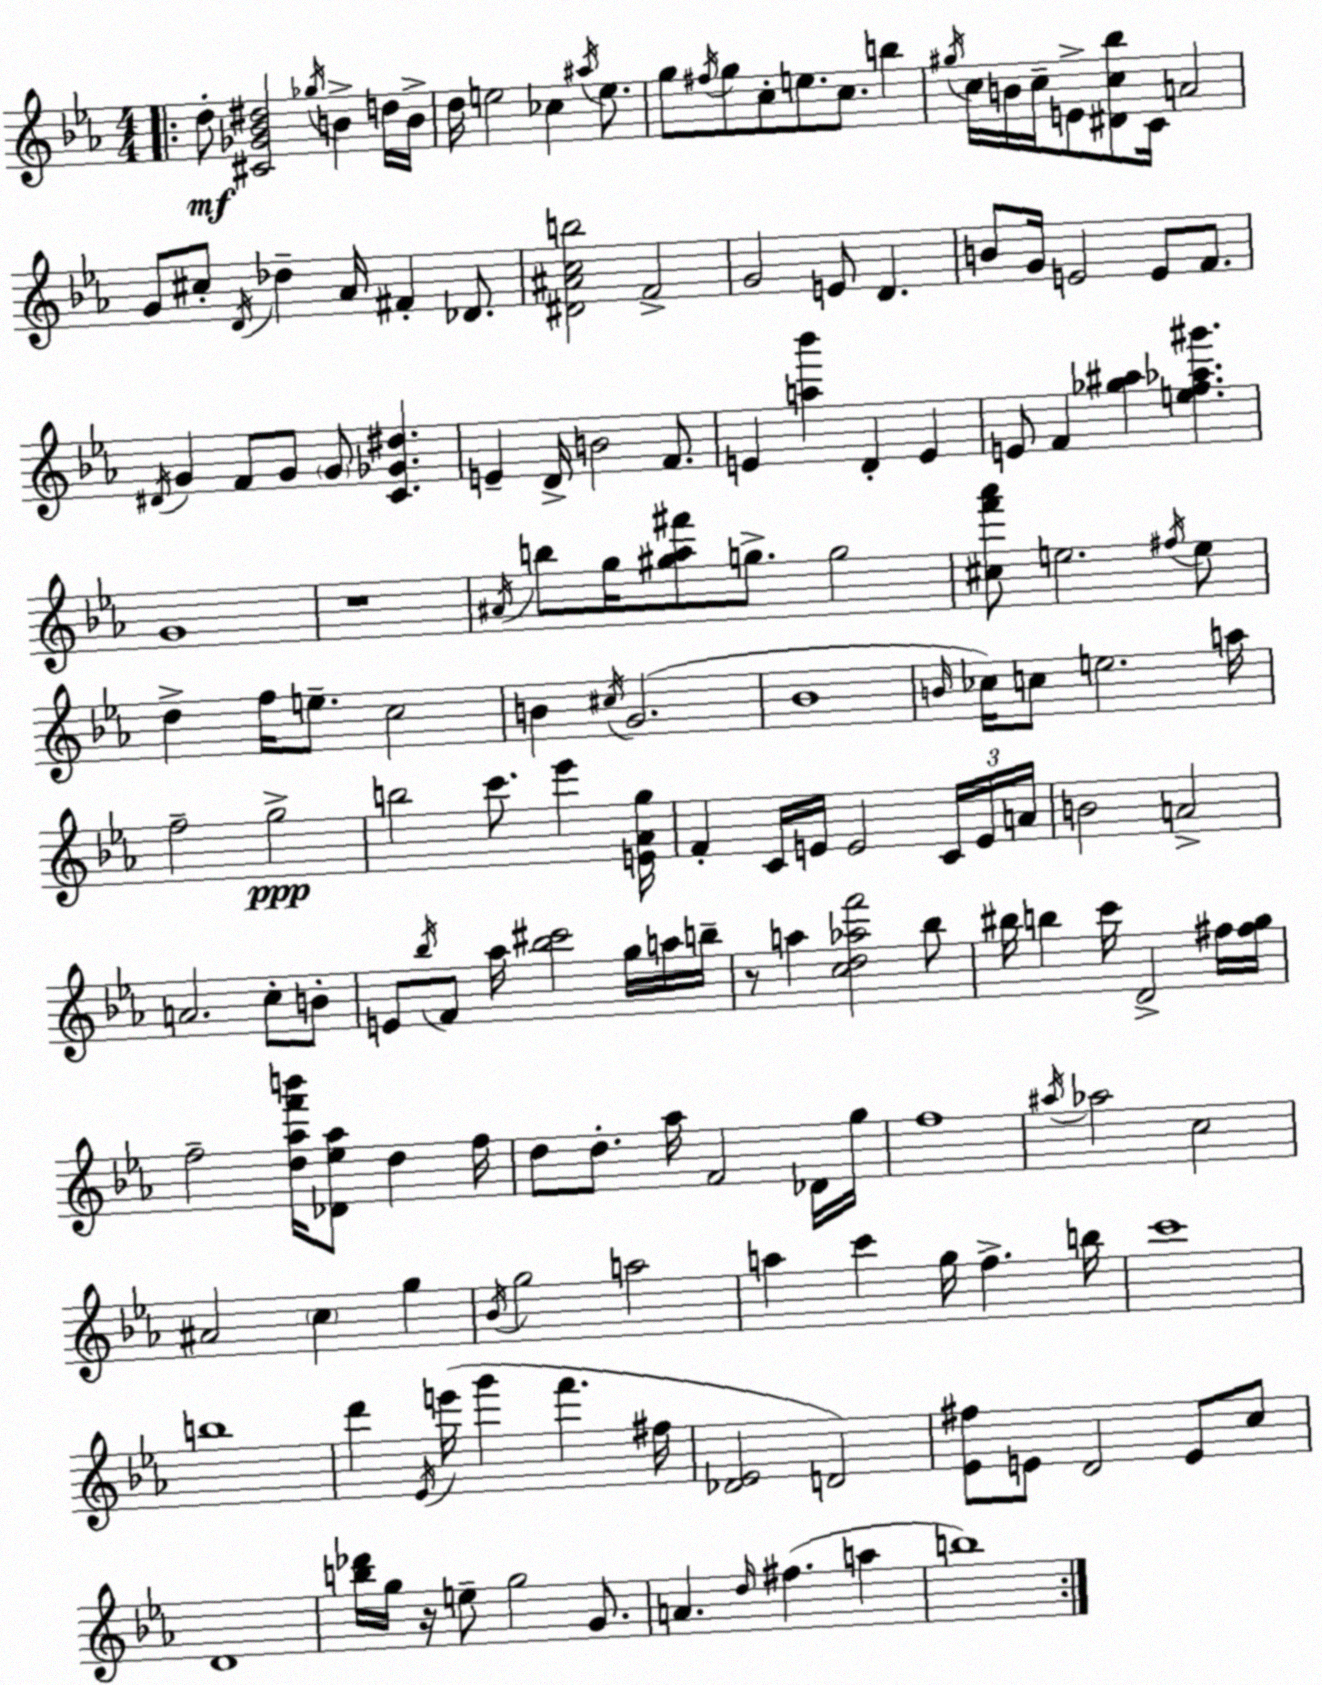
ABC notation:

X:1
T:
M:4/4
L:1/8
K:Cm
|: !mf!.d [^C_GB^d]4 {/_g/2} !accent!=B2 =d/2 !accent!=B/2 | d/2 =e4 _c2 {/^a/2} =e3/2 | g {/^f/2} g .c =e3/2 c3/2 =b2 | {/^g/2} c/2 =B/2 !tenuto!c/2 !accent!=E [^Dc_b] C/2 =A4 |
G .^c {/D/2} !tenuto!_d2 A/2 .^F2 _D3/2 | [^D^Ac=b]4 !accent!F4 | G4 =E D3 | =B G/2 =E4 =E F3/2 |
{/^D/2} G2 F G G [C_G^d]3 | !tenuto!=E2 !accent!D/2 =B4 F3/2 | =E2 [=ab']2 .D2 =E2 | =E F2 [_g^a]2 [=ef_a^g']3 |
G8 | z8 | {/^A/2} =b g/2 [^g_a^f'] !accent!=g3/2 =g4 | [^cf'a'] =e6 {/^f/2} =e |
!accent!d2 f/2 !tenuto!=e3/2 c4 | =B2 {/^c/2} (G6 | B8 | {=B/2} _c/2) =c =e6 =a/2 |
!tenuto!f4 !ppp!!accent!g4 | =b4 c'3/2 e'2 [=EAg]/2 | .F2 C/2 =E/2 =E4 (3C/2 =E/2 =A/2 | =B4 !accent!=A4 |
=A6 .c .=B | =E {/b/2} F a/2 [b^c']4 g/2 =a/2 !tenuto!=b/2 | z =a2 [cd_af']4 b | ^b/2 =b2 c'/2 !accent!D4 ^f/2 [^fg]/2 |
!tenuto!f4 [daf'=b']/2 [_Dea] =d2 f/2 | d .d3/2 a/2 F4 _D/2 g/2 | f8 | {/^a/2} _a4 c4 |
^A4 c2 g2 | {/B/2} g4 =a4 | =a2 c'2 g/2 !accent!f3 =b/2 | c'8 |
=b8 | d'2 {/E/2} (=e'/2 g'2 f'3 ^f/2 | [_DE]4 =D4) | [E^f] =E D4 =E c |
D8 | [=b_d']/2 g/2 z/2 !tenuto!=e g4 G3/2 | =A3 {d/2} (^f3 =a2 | =b8) :|